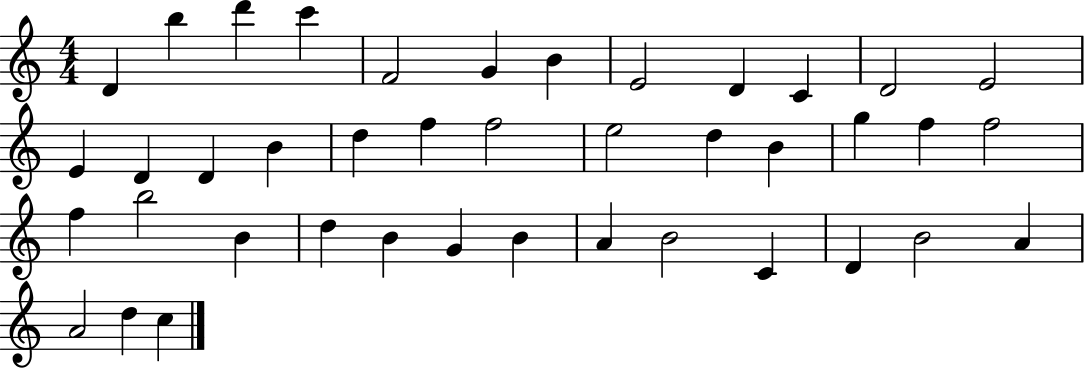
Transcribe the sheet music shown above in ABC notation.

X:1
T:
M:4/4
L:1/8
K:C
D2 b2 d'2 c'2 | F4 G2 B2 | E4 D2 C2 | D4 E4 |
E2 D2 D2 B2 | d2 f2 f4 | e4 d2 B2 | g2 f2 f4 |
f2 b4 B2 | d2 B2 G2 B2 | A2 B4 C2 | D2 B4 A2 |
A4 d2 c2 |]